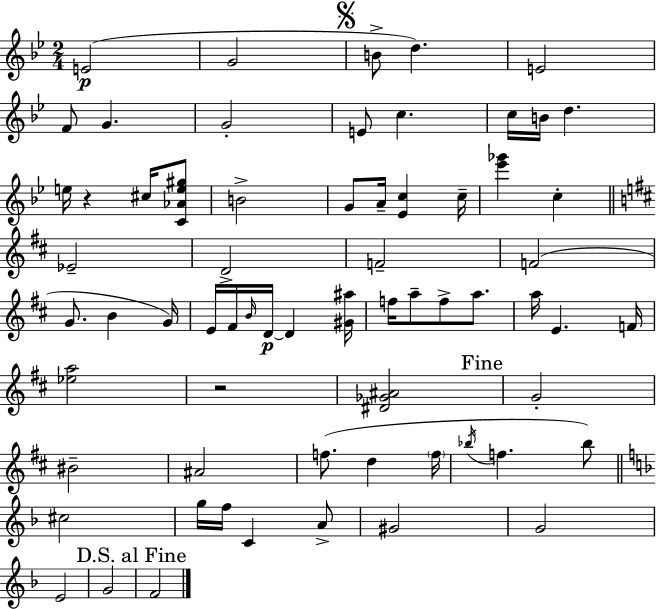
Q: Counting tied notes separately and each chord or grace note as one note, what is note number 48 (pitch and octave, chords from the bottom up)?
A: A#4